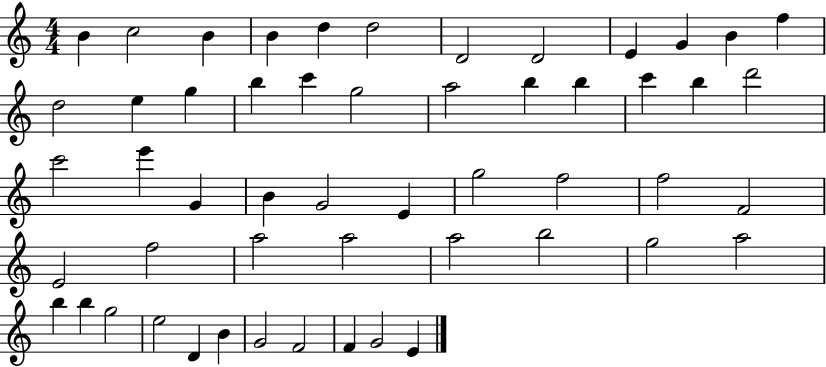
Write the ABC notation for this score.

X:1
T:
M:4/4
L:1/8
K:C
B2 c4 B2 | B2 d2 d4 | D4 D4 | E2 G2 B2 f2 |
d4 e2 g2 | b2 c'2 g4 | a4 b2 b2 | c'2 b2 d'4 |
c'4 e'2 G2 | B2 G4 E2 | g4 f4 | f4 F4 |
E4 f4 | a4 a4 | a4 b4 | g4 a4 |
b2 b2 g4 | e4 D2 B2 | G4 F4 | F2 G4 E2 |]